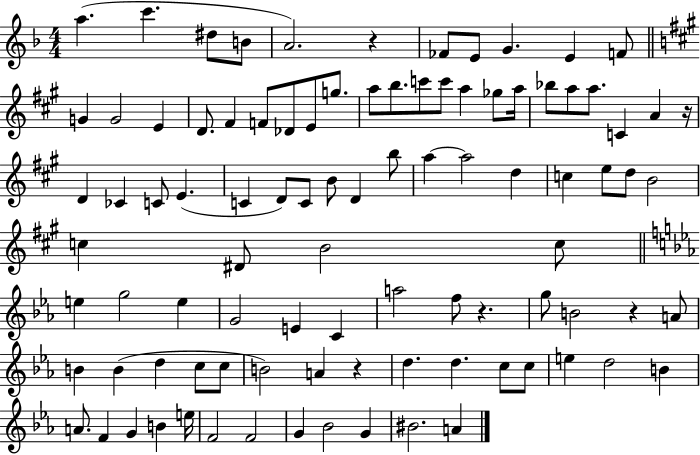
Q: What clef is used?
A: treble